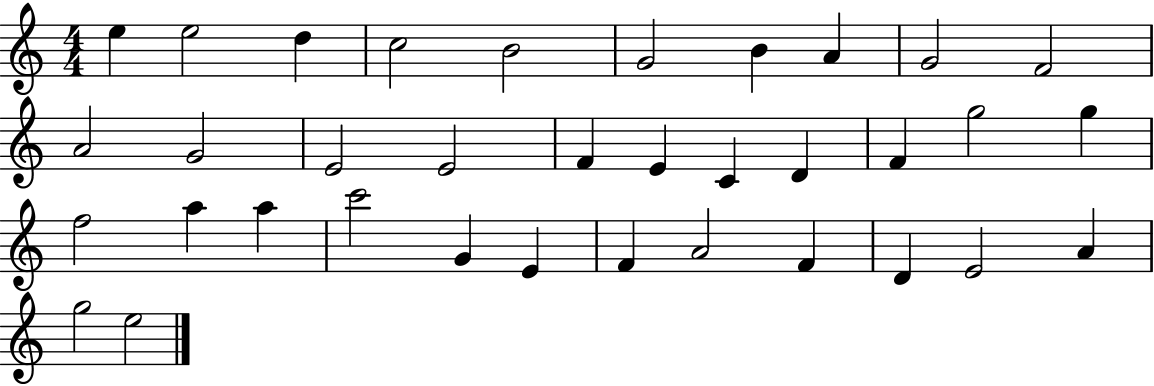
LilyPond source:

{
  \clef treble
  \numericTimeSignature
  \time 4/4
  \key c \major
  e''4 e''2 d''4 | c''2 b'2 | g'2 b'4 a'4 | g'2 f'2 | \break a'2 g'2 | e'2 e'2 | f'4 e'4 c'4 d'4 | f'4 g''2 g''4 | \break f''2 a''4 a''4 | c'''2 g'4 e'4 | f'4 a'2 f'4 | d'4 e'2 a'4 | \break g''2 e''2 | \bar "|."
}